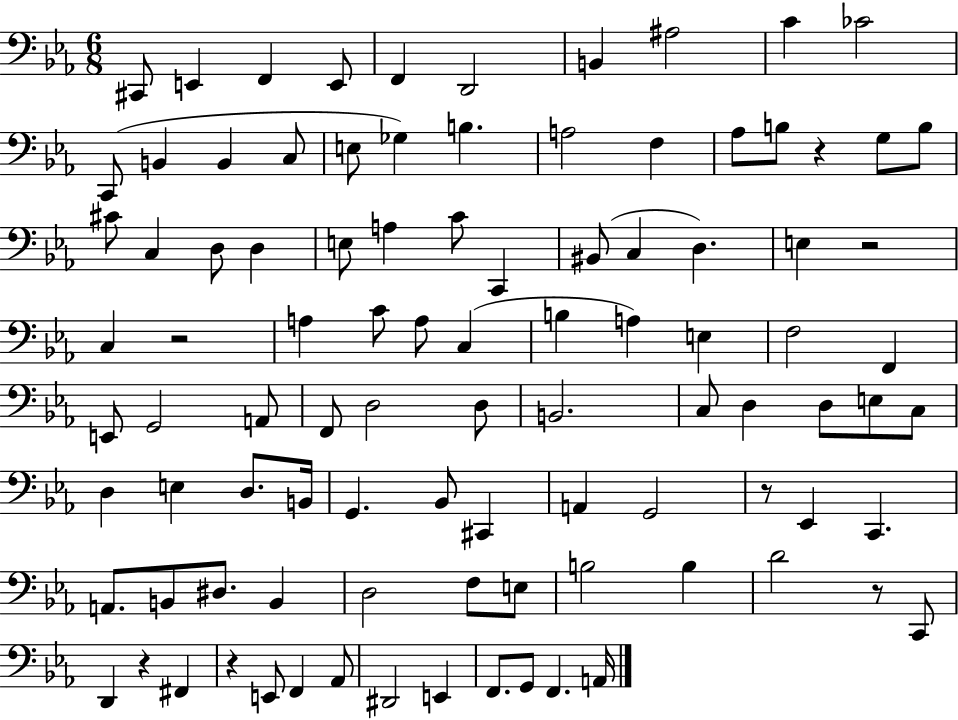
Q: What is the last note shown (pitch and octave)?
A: A2